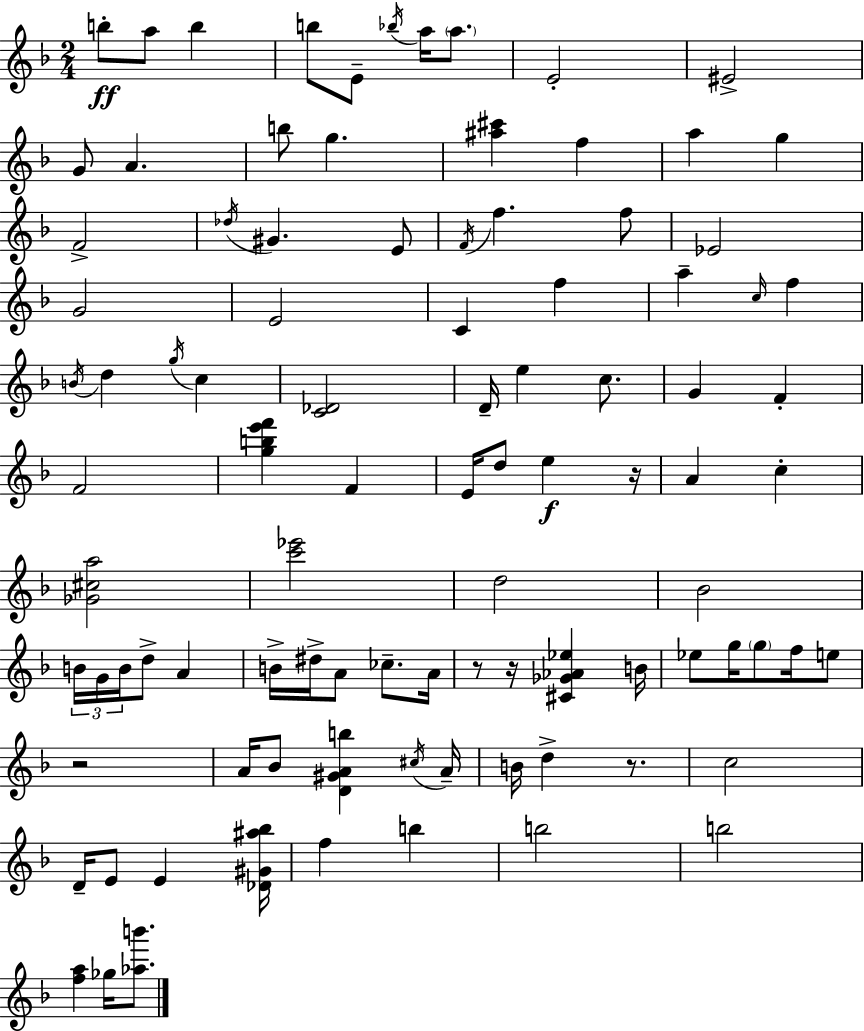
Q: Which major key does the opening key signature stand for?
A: F major